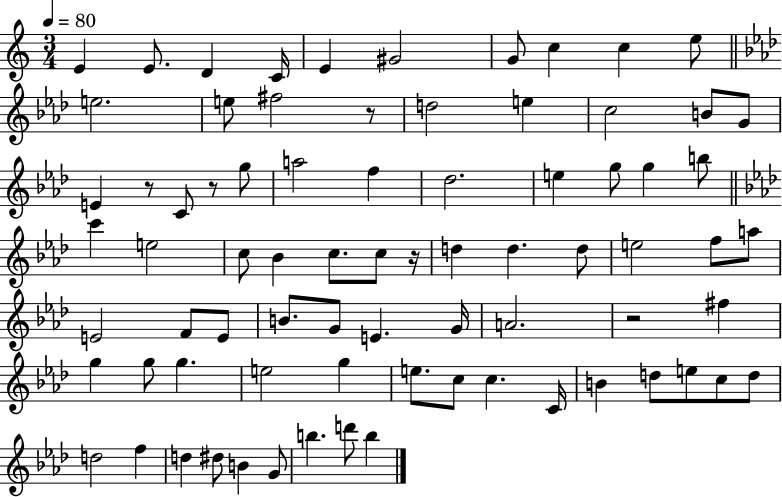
E4/q E4/e. D4/q C4/s E4/q G#4/h G4/e C5/q C5/q E5/e E5/h. E5/e F#5/h R/e D5/h E5/q C5/h B4/e G4/e E4/q R/e C4/e R/e G5/e A5/h F5/q Db5/h. E5/q G5/e G5/q B5/e C6/q E5/h C5/e Bb4/q C5/e. C5/e R/s D5/q D5/q. D5/e E5/h F5/e A5/e E4/h F4/e E4/e B4/e. G4/e E4/q. G4/s A4/h. R/h F#5/q G5/q G5/e G5/q. E5/h G5/q E5/e. C5/e C5/q. C4/s B4/q D5/e E5/e C5/e D5/e D5/h F5/q D5/q D#5/e B4/q G4/e B5/q. D6/e B5/q